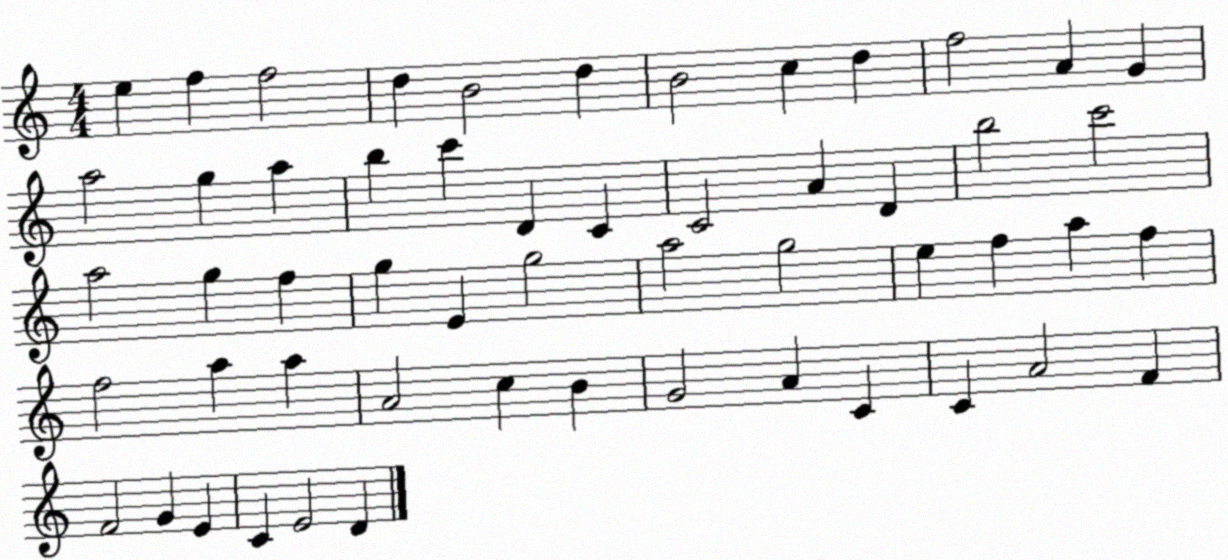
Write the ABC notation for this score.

X:1
T:
M:4/4
L:1/8
K:C
e2 f2 f4 | d2 B4 d2 | B4 c2 d2 | f4 A2 G2 |
a4 g2 a2 | b2 c'2 D2 C2 | C4 A2 D2 | b4 c'4 |
a4 g2 f2 | g2 E2 g4 | a4 g4 | e2 f2 a2 f2 |
f4 a2 a2 | A4 c2 B2 | G4 A2 C2 | C2 A4 F2 |
F4 G2 E2 | C2 E4 D2 |]